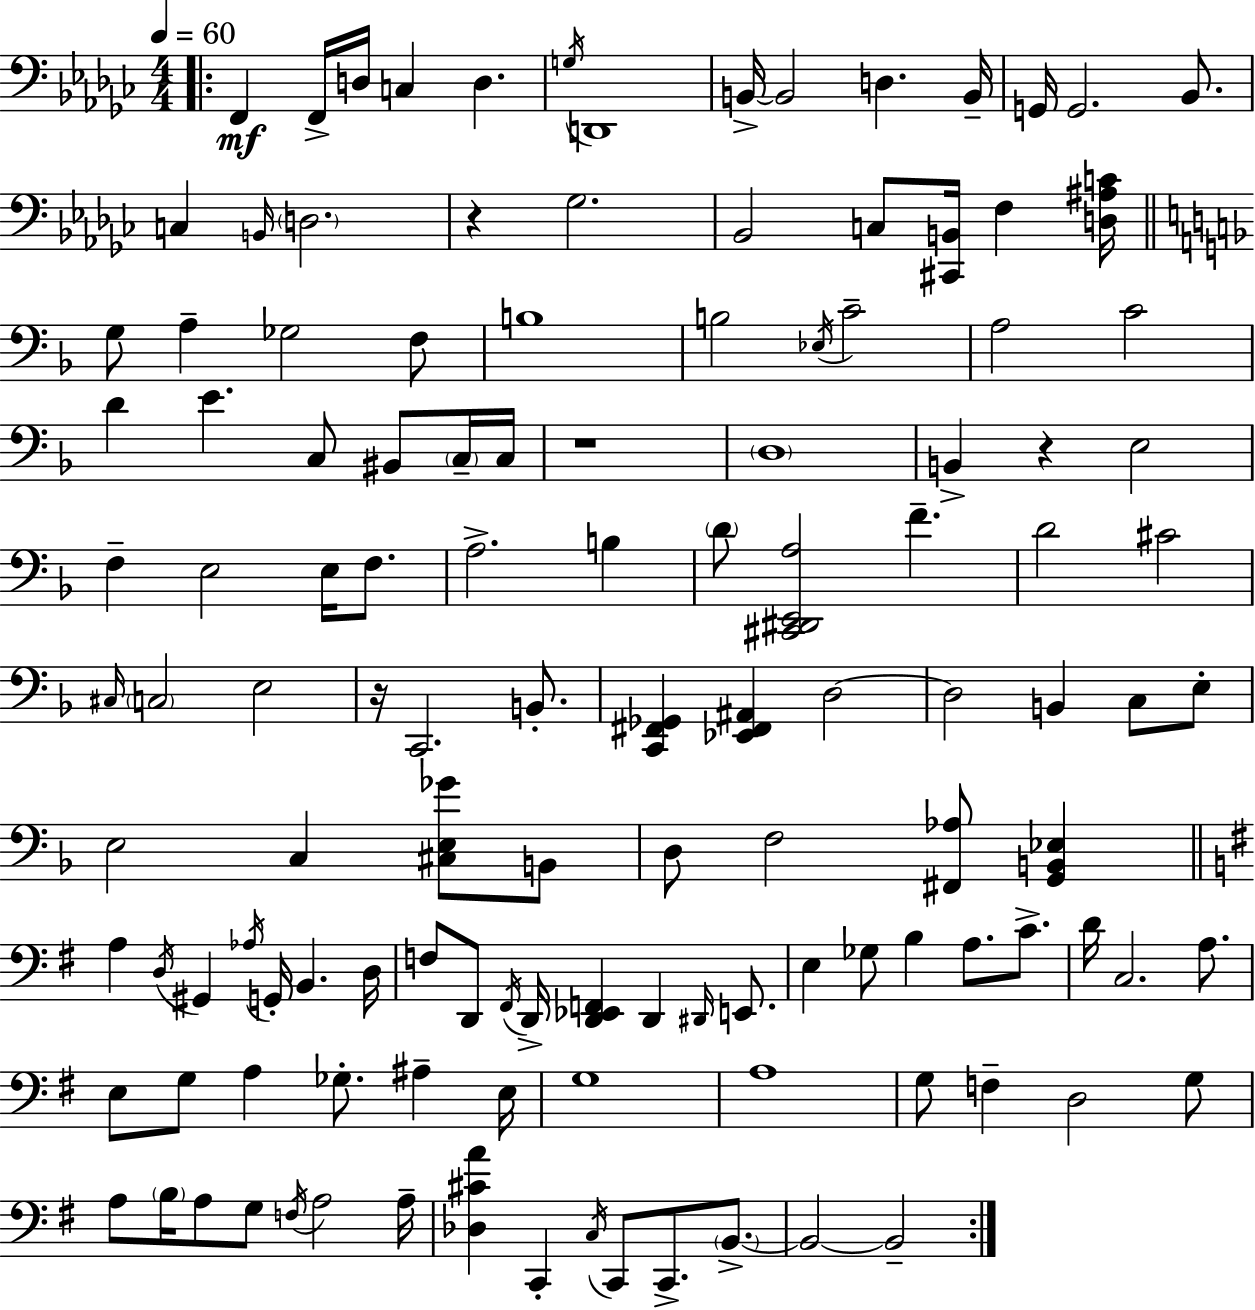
X:1
T:
M:4/4
L:1/8
Q:1/4=60
K:Ebm clef=bass
|: !mf!F,,2 !accent!F,,/2 =D,/2 =C,2 =D,3 | {/=G,/2} =D,,8 | !accent!=B,,/2- =B,,4 =D,3 !tenuto!=B,,/2 | =G,,/2 =G,,6 B,,3/2 |
=C,2 {=B,,/2} =D,6 | z2 G,6 | B,,4 =C, [^C,,=B,,]/2 F,2 [=D,^A,=C]/2 ||
K:F clef=bass
G, !tenuto!A,2 _G,4 F, | =B,8 | =B,4 {/_E,/2} !tenuto!C4 | A,4 C4 |
D2 E3 C, ^B,, !tenuto!C,/2 C,/2 | z8 | D,8 | !accent!=B,,2 z2 E,4 |
!tenuto!F,2 E,4 E,/2 F,3/2 | !accent!A,6 =B,2 | D [^C,,^D,,E,,A,]4 !tenuto!F3 | D4 ^C4 |
{^C,/2} =C,4 E,4 | z/2 C,,6 .=B,,3/2 | [C,,^F,,_G,,]2 [_E,,^F,,^A,,]2 D,4- | D,4 =B,,2 C, .E, |
E,4 C,2 [^C,E,_G] =B,, | D, F,4 [^F,,_A,] [G,,=B,,_E,]2 ||
K:Em clef=bass
A,2 {/D,/2} ^G,,2 {/_A,/2} .=G,,/2 B,,3 D,/2 | =F, D,, {/^F,,/2} !accent!D,,/2 [D,,_E,,=F,,]2 D,,2 {^D,,/2} =E,,3/2 | E,2 _G, B,2 A,3/2 !accent!C3/2 | D/2 C,6 A,3/2 |
E, G, A,2 ._G,3/2 !tenuto!^A,2 E,/2 | G,8 | A,8 | G, !tenuto!=F,2 D,4 G, |
A, B,/2 A, G, {/=F,/2} A,4 !tenuto!A,/2 | [_D,^CA]2 .=C,,2 {/=C,/2} =C,, !accent!=C,,3/2 !accent!B,,3/2- | B,,4- !tenuto!B,,4 :|